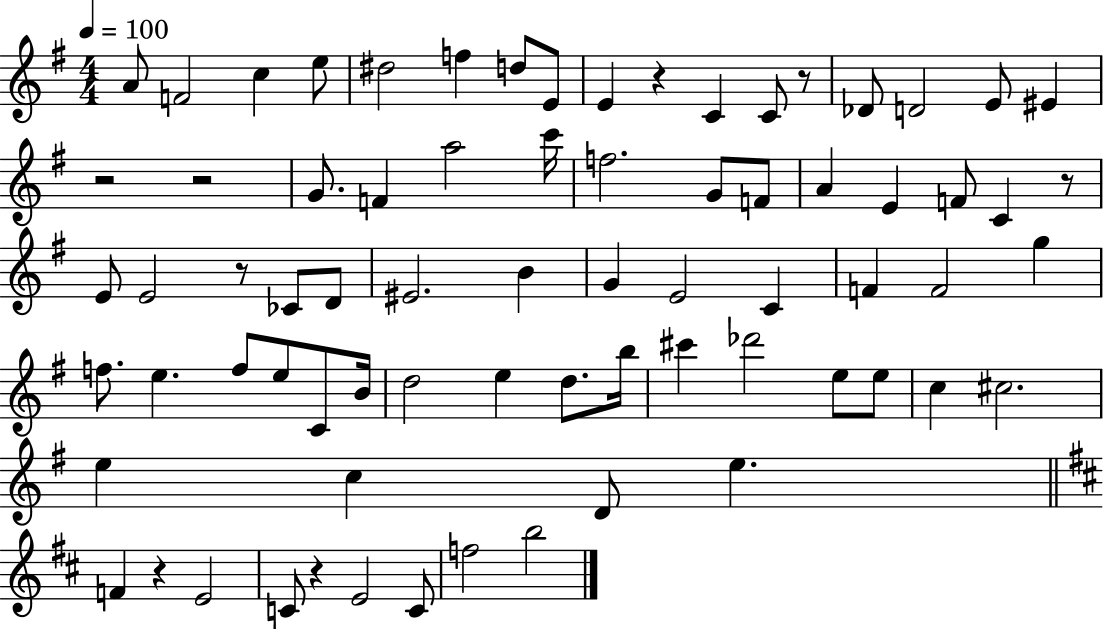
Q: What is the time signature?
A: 4/4